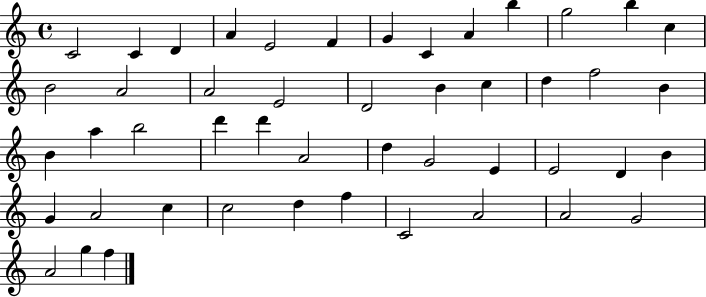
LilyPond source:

{
  \clef treble
  \time 4/4
  \defaultTimeSignature
  \key c \major
  c'2 c'4 d'4 | a'4 e'2 f'4 | g'4 c'4 a'4 b''4 | g''2 b''4 c''4 | \break b'2 a'2 | a'2 e'2 | d'2 b'4 c''4 | d''4 f''2 b'4 | \break b'4 a''4 b''2 | d'''4 d'''4 a'2 | d''4 g'2 e'4 | e'2 d'4 b'4 | \break g'4 a'2 c''4 | c''2 d''4 f''4 | c'2 a'2 | a'2 g'2 | \break a'2 g''4 f''4 | \bar "|."
}